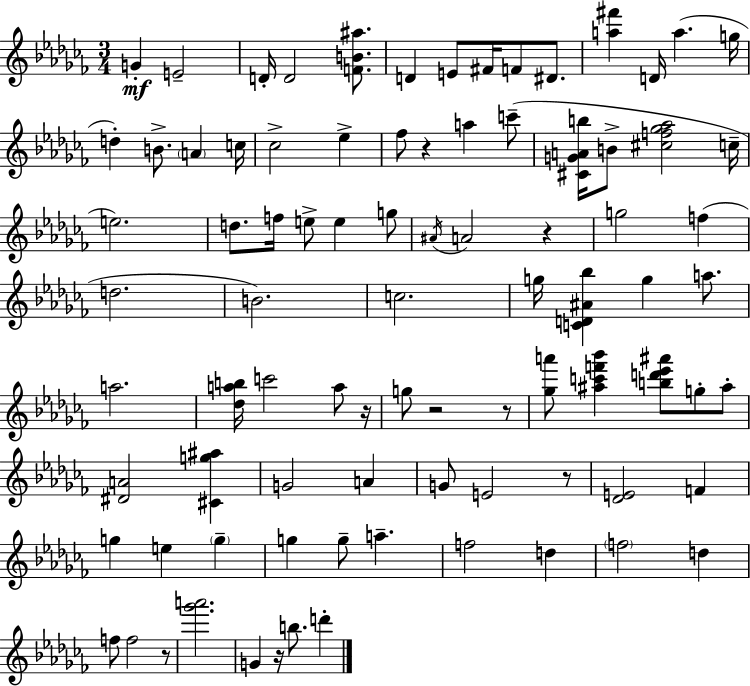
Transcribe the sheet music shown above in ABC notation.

X:1
T:
M:3/4
L:1/8
K:Abm
!mf!.=G2 !tenuto!=E4 | .=D/2 =D4 [=F=B^a]3/2 | =D2 =E ^F/2 =F ^D3/2 | [=a^f']2 =D/2 (=a3 =g/2 |
.=d2) !accent!=B3/2 =A2 =c/2 | !accent!c4 !accent!e2 | f z2 =a2 (!tenuto!=c' | [^C=G=A=b]/2 !accent!=B [^c=f_g_a]4 !tenuto!=c/2 |
=e6) | =d3/2 =f/2 !accent!=e =e2 =g | {/^A/2} =A4 z2 | =g4 (=f2 |
=d6 | =B6) | =c6 | =g/2 [=C=D^Ab]2 =g2 =a3/2 |
=a6 | [d=a=b]/2 =c'4 =a z/2 | =g z4 z | [g=a'] [^a=c'=f'b']2 [=b=d'e'^a'] .=g .^a |
[^D=A]4 [^C=g^a]2 | =G4 =A2 | =G =E4 z | [D=E]4 =F2 |
=g2 =e2 !tenuto!=g2 | =g2 !tenuto!=g !tenuto!=a3 | =f4 =d2 | =f4 =d2 |
=f =f4 z | [g'=a']6 | =G2 z/2 =b3/2 .=d'2 |]